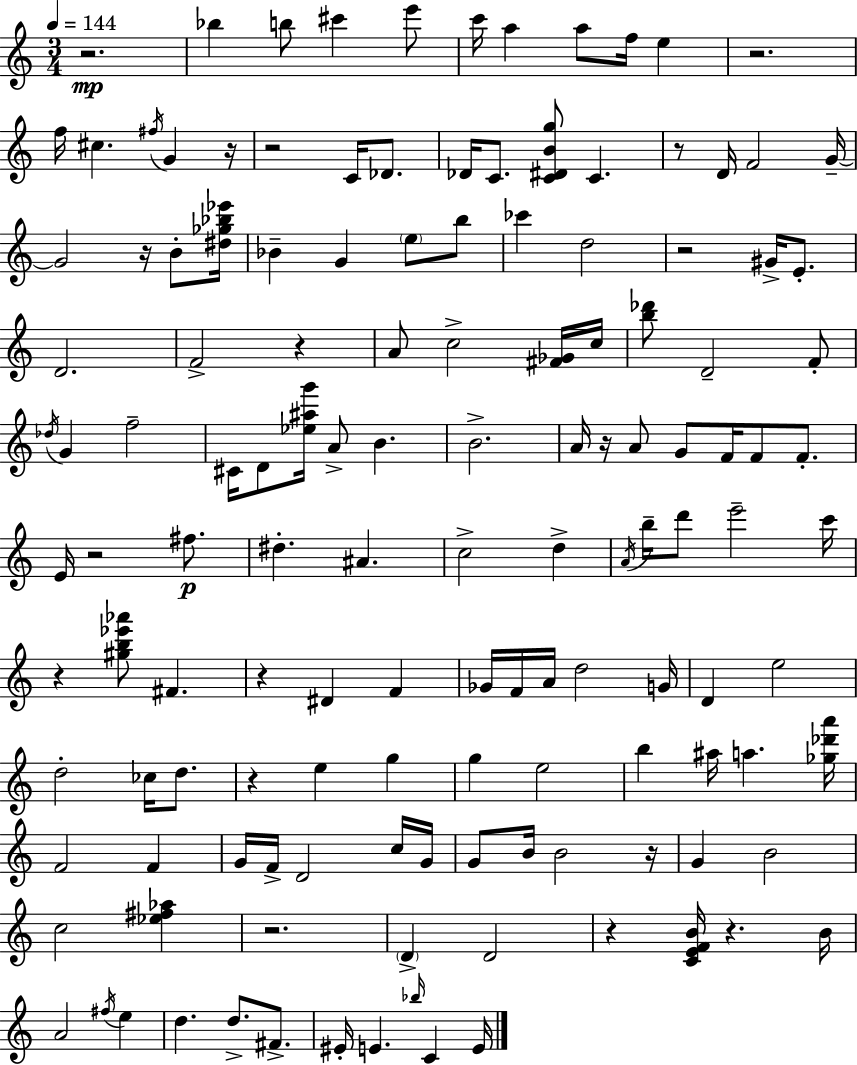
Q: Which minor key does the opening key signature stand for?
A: A minor